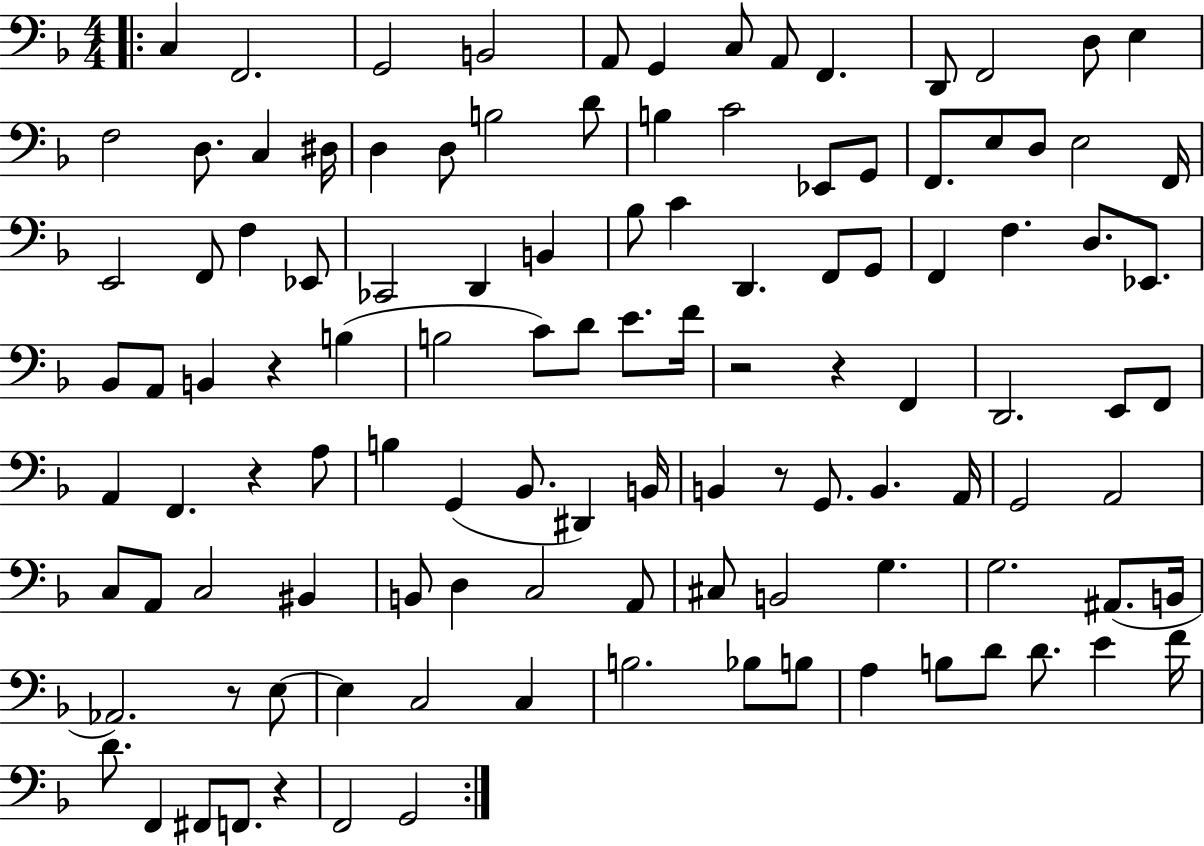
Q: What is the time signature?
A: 4/4